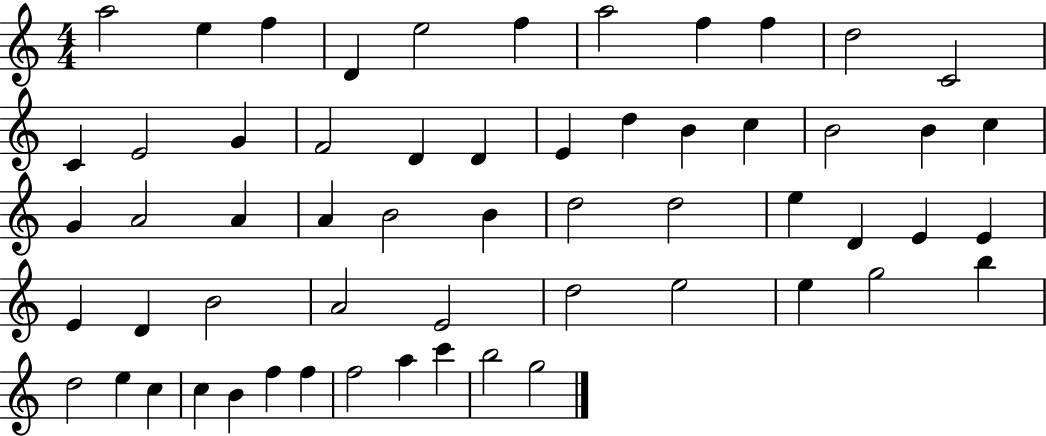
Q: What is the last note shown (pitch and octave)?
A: G5